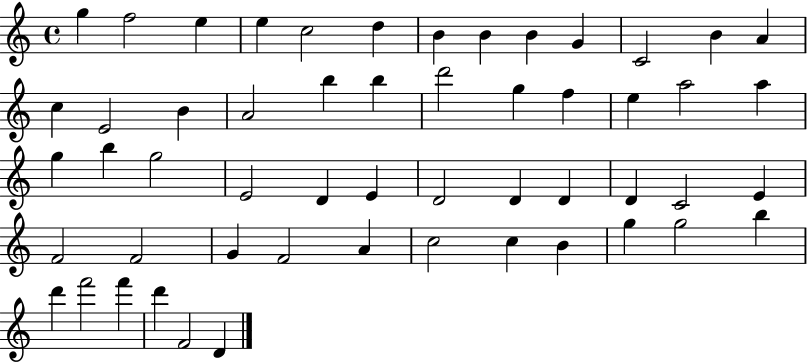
{
  \clef treble
  \time 4/4
  \defaultTimeSignature
  \key c \major
  g''4 f''2 e''4 | e''4 c''2 d''4 | b'4 b'4 b'4 g'4 | c'2 b'4 a'4 | \break c''4 e'2 b'4 | a'2 b''4 b''4 | d'''2 g''4 f''4 | e''4 a''2 a''4 | \break g''4 b''4 g''2 | e'2 d'4 e'4 | d'2 d'4 d'4 | d'4 c'2 e'4 | \break f'2 f'2 | g'4 f'2 a'4 | c''2 c''4 b'4 | g''4 g''2 b''4 | \break d'''4 f'''2 f'''4 | d'''4 f'2 d'4 | \bar "|."
}